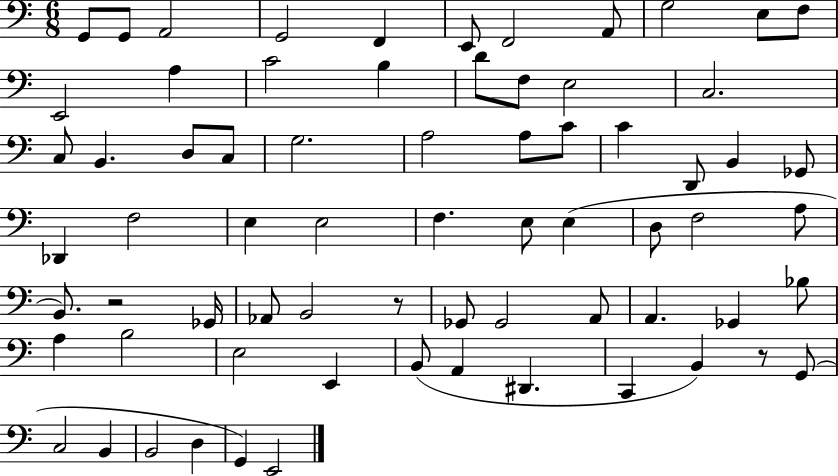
G2/e G2/e A2/h G2/h F2/q E2/e F2/h A2/e G3/h E3/e F3/e E2/h A3/q C4/h B3/q D4/e F3/e E3/h C3/h. C3/e B2/q. D3/e C3/e G3/h. A3/h A3/e C4/e C4/q D2/e B2/q Gb2/e Db2/q F3/h E3/q E3/h F3/q. E3/e E3/q D3/e F3/h A3/e B2/e. R/h Gb2/s Ab2/e B2/h R/e Gb2/e Gb2/h A2/e A2/q. Gb2/q Bb3/e A3/q B3/h E3/h E2/q B2/e A2/q D#2/q. C2/q B2/q R/e G2/e C3/h B2/q B2/h D3/q G2/q E2/h